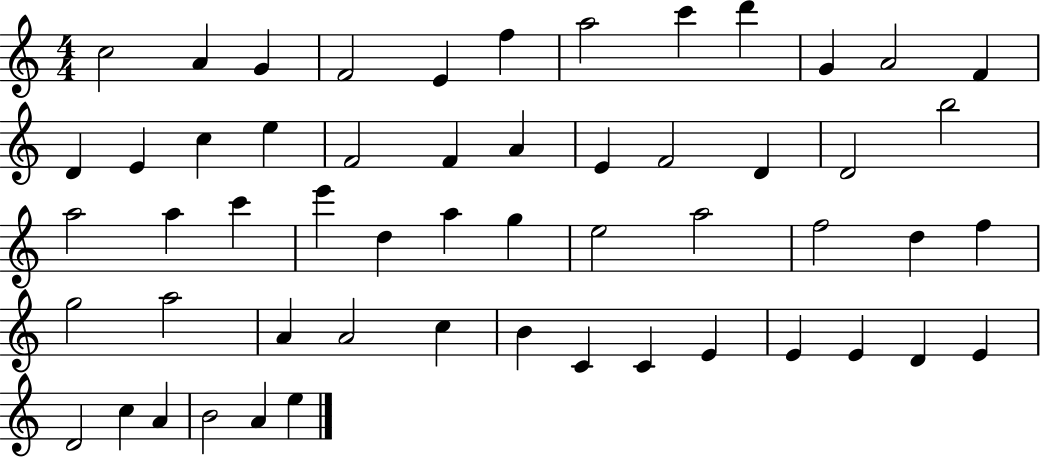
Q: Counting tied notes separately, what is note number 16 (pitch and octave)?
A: E5